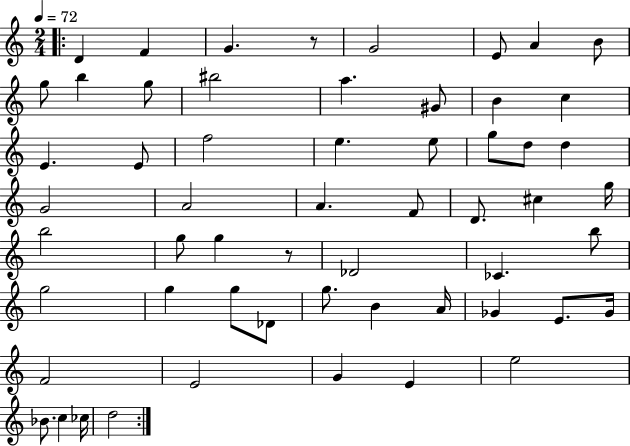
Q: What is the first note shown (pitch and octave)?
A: D4